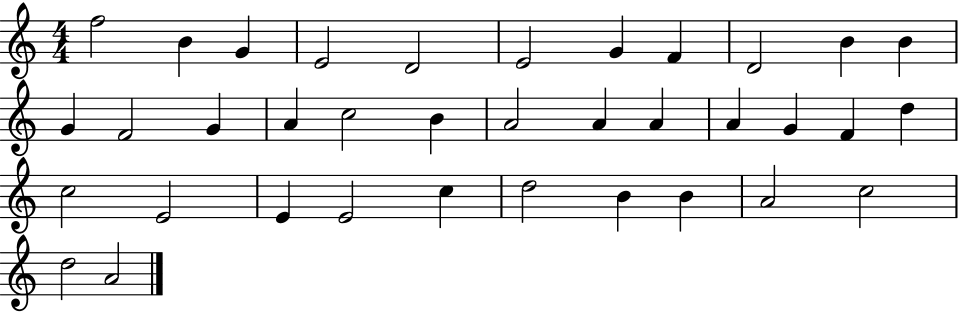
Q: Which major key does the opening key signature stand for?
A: C major